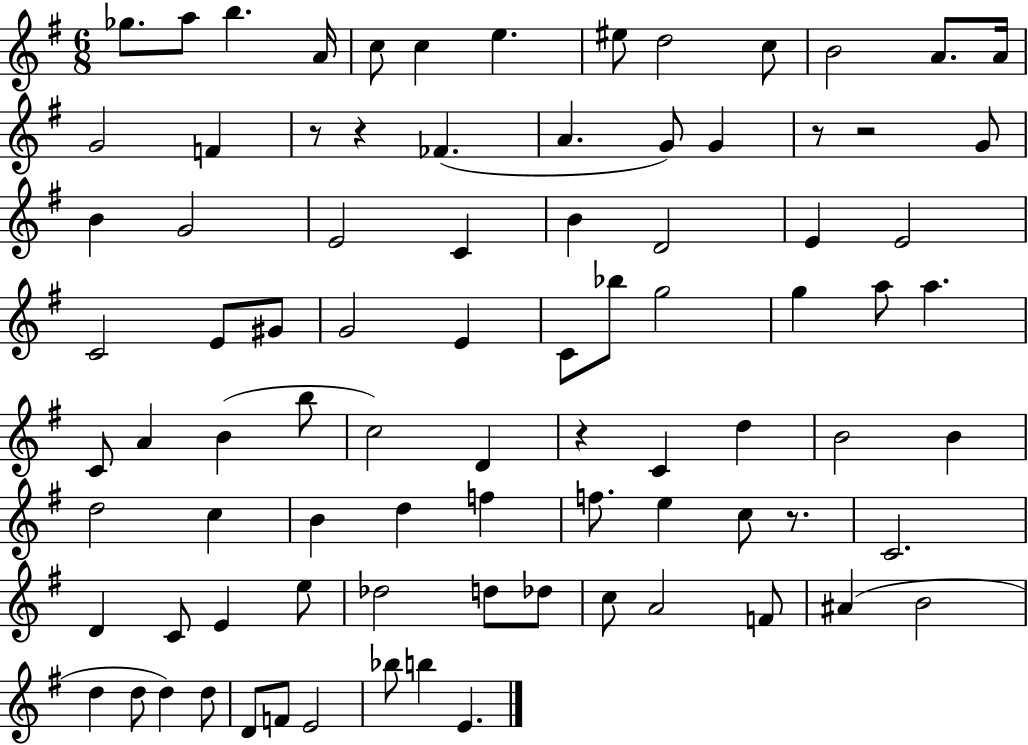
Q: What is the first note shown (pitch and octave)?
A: Gb5